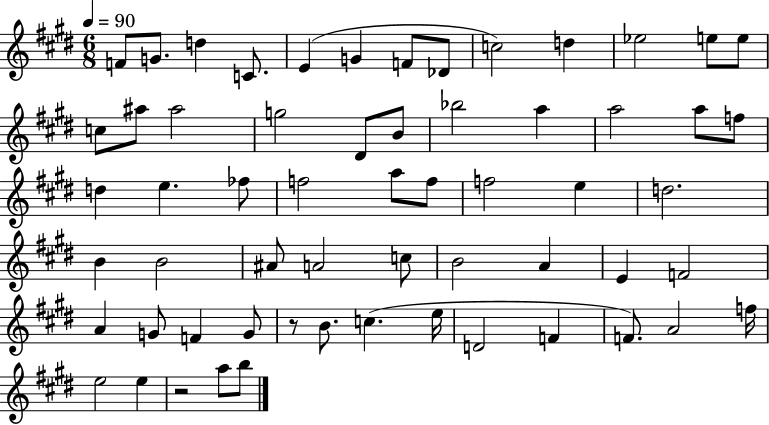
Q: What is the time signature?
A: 6/8